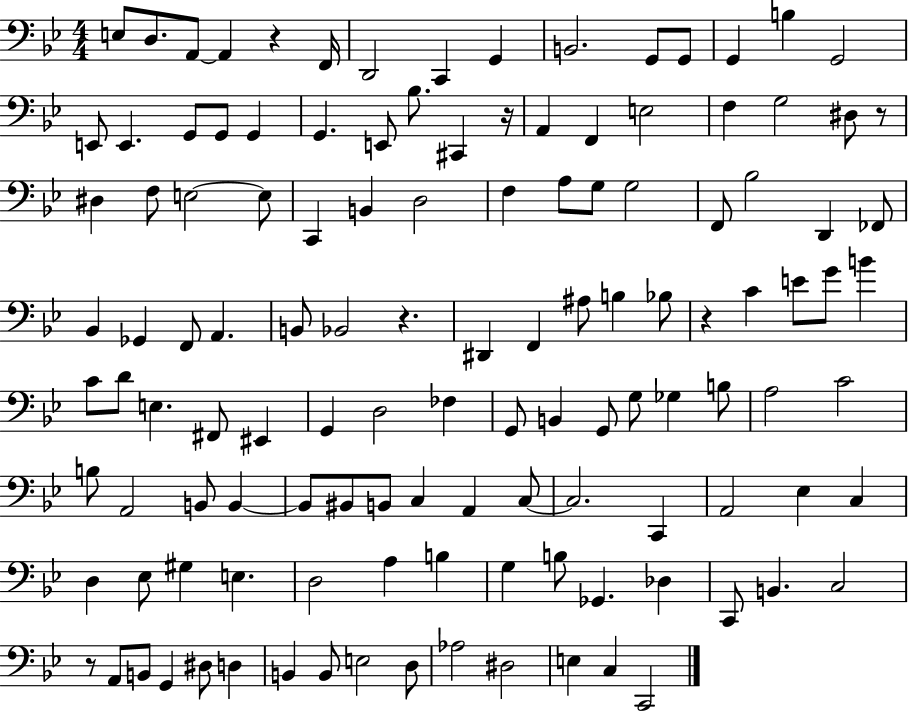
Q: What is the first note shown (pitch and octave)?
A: E3